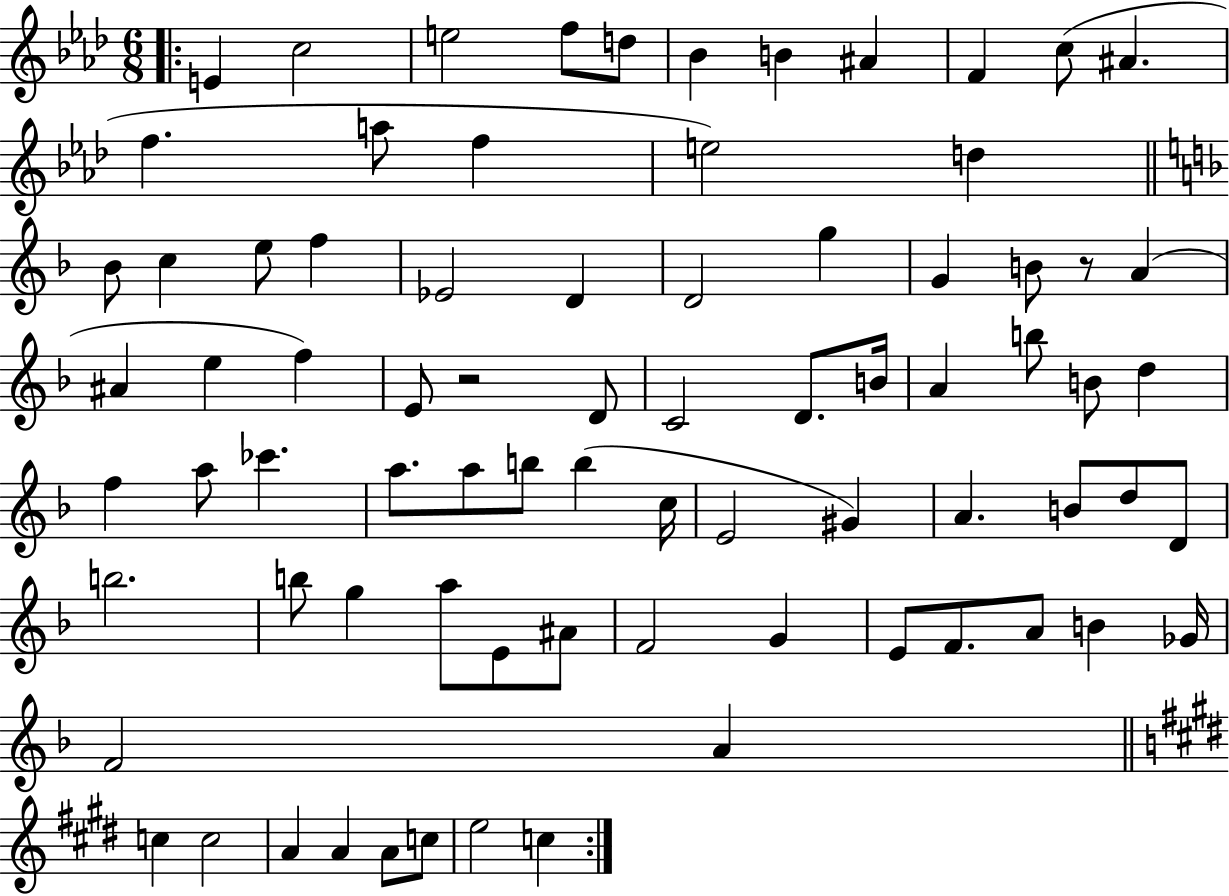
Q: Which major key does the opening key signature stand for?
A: Ab major